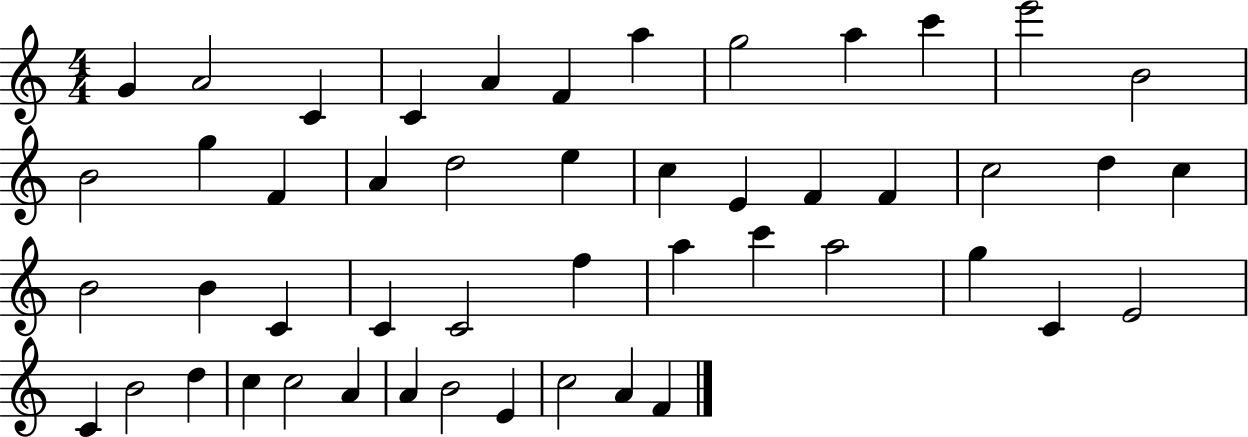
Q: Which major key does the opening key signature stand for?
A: C major